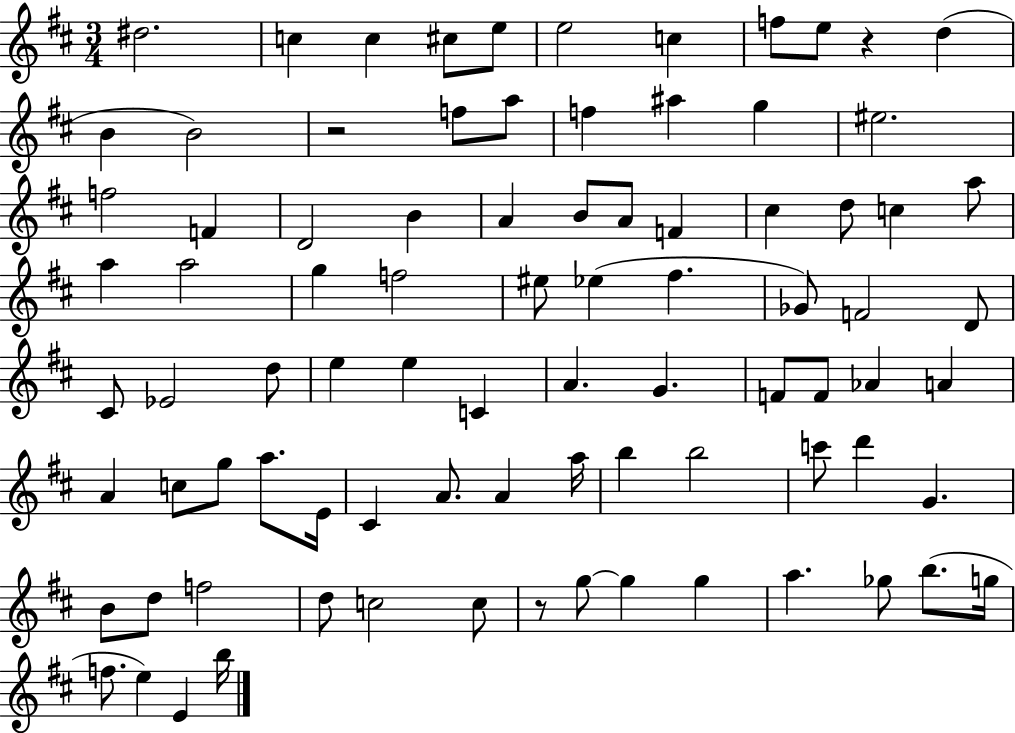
D#5/h. C5/q C5/q C#5/e E5/e E5/h C5/q F5/e E5/e R/q D5/q B4/q B4/h R/h F5/e A5/e F5/q A#5/q G5/q E#5/h. F5/h F4/q D4/h B4/q A4/q B4/e A4/e F4/q C#5/q D5/e C5/q A5/e A5/q A5/h G5/q F5/h E#5/e Eb5/q F#5/q. Gb4/e F4/h D4/e C#4/e Eb4/h D5/e E5/q E5/q C4/q A4/q. G4/q. F4/e F4/e Ab4/q A4/q A4/q C5/e G5/e A5/e. E4/s C#4/q A4/e. A4/q A5/s B5/q B5/h C6/e D6/q G4/q. B4/e D5/e F5/h D5/e C5/h C5/e R/e G5/e G5/q G5/q A5/q. Gb5/e B5/e. G5/s F5/e. E5/q E4/q B5/s